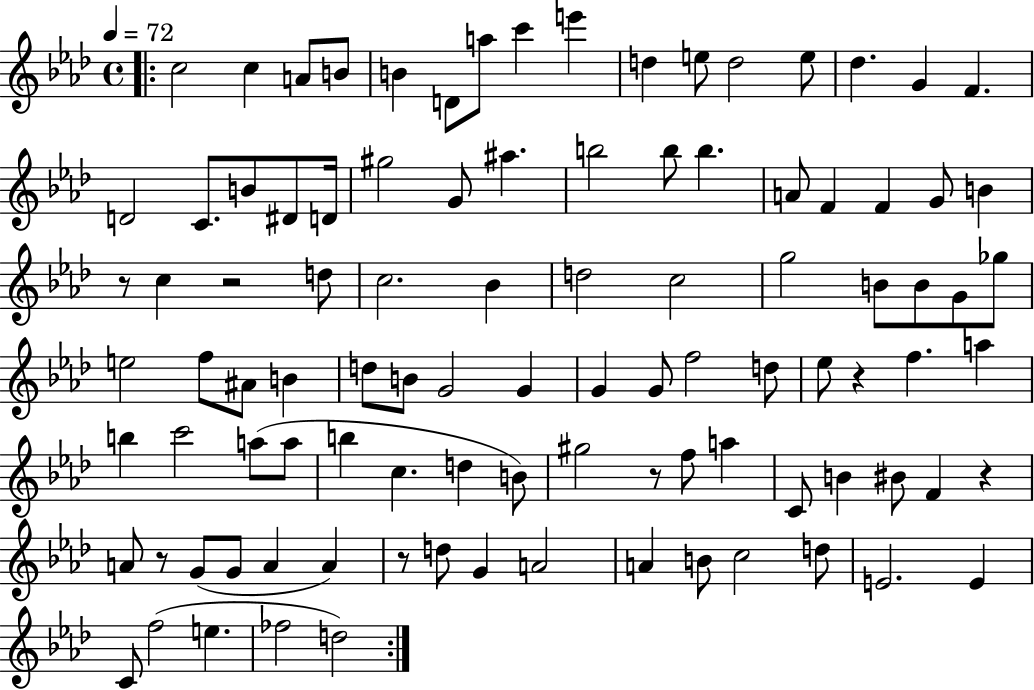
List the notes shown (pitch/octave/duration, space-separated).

C5/h C5/q A4/e B4/e B4/q D4/e A5/e C6/q E6/q D5/q E5/e D5/h E5/e Db5/q. G4/q F4/q. D4/h C4/e. B4/e D#4/e D4/s G#5/h G4/e A#5/q. B5/h B5/e B5/q. A4/e F4/q F4/q G4/e B4/q R/e C5/q R/h D5/e C5/h. Bb4/q D5/h C5/h G5/h B4/e B4/e G4/e Gb5/e E5/h F5/e A#4/e B4/q D5/e B4/e G4/h G4/q G4/q G4/e F5/h D5/e Eb5/e R/q F5/q. A5/q B5/q C6/h A5/e A5/e B5/q C5/q. D5/q B4/e G#5/h R/e F5/e A5/q C4/e B4/q B#4/e F4/q R/q A4/e R/e G4/e G4/e A4/q A4/q R/e D5/e G4/q A4/h A4/q B4/e C5/h D5/e E4/h. E4/q C4/e F5/h E5/q. Fb5/h D5/h